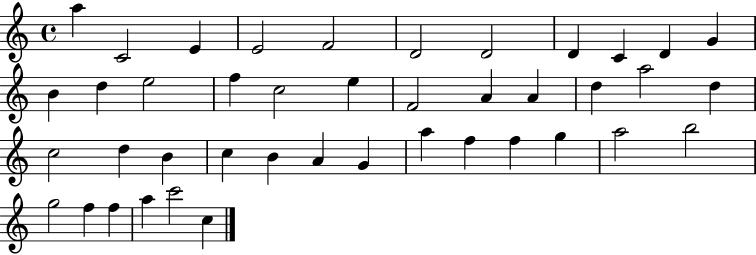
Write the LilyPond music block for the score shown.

{
  \clef treble
  \time 4/4
  \defaultTimeSignature
  \key c \major
  a''4 c'2 e'4 | e'2 f'2 | d'2 d'2 | d'4 c'4 d'4 g'4 | \break b'4 d''4 e''2 | f''4 c''2 e''4 | f'2 a'4 a'4 | d''4 a''2 d''4 | \break c''2 d''4 b'4 | c''4 b'4 a'4 g'4 | a''4 f''4 f''4 g''4 | a''2 b''2 | \break g''2 f''4 f''4 | a''4 c'''2 c''4 | \bar "|."
}